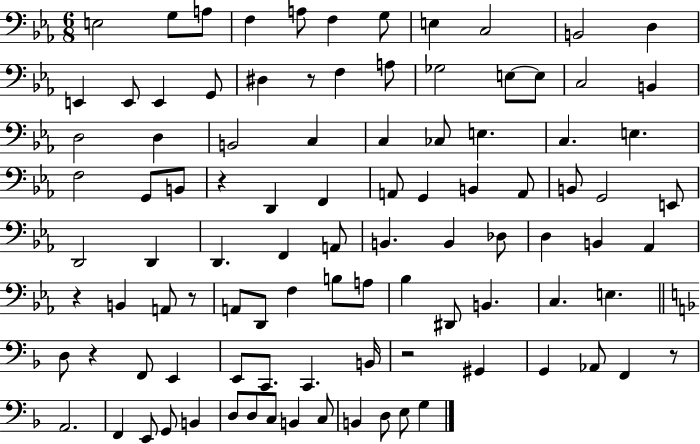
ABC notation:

X:1
T:
M:6/8
L:1/8
K:Eb clef=bass
=E,4 G, =A, | F,2 =A, F,2 G, | =E,2 C,4 | =B,,4 D,2 |
=E,,2 =E,, =E,,2 G,, | ^D,2 z F,2 =A, | _G,4 =E,- =E, | C,4 =B,,2 |
D,4 D,2 | =B,,4 C,2 | C,2 _C, =E,3 | C,3 =E,3 |
F,4 G,, =B,, | z2 D,,2 F,,2 | =A,, G,,2 =B,,2 =A,, | =B,, G,,4 =E,, |
D,,4 D,,2 | D,,3 F,,2 =A,, | =B,,3 =B,,2 _D, | D,2 =B,,2 A,,2 |
z2 =B,,2 =A,, z | =A,, D,, F,2 =B, =A, | B,2 ^D,, =B,,3 | C,3 =E,3 ||
K:F clef=bass
D, z2 F,, E,,2 | E,, C,,3/2 C,,3 =B,,/2 | z4 ^G,,2 | G,,2 _A,, F,,2 z |
A,,6 | F,,2 E,, G,, =B,,2 | D, D, C, =B,,2 C, | =B,,2 D, E, G,2 |]